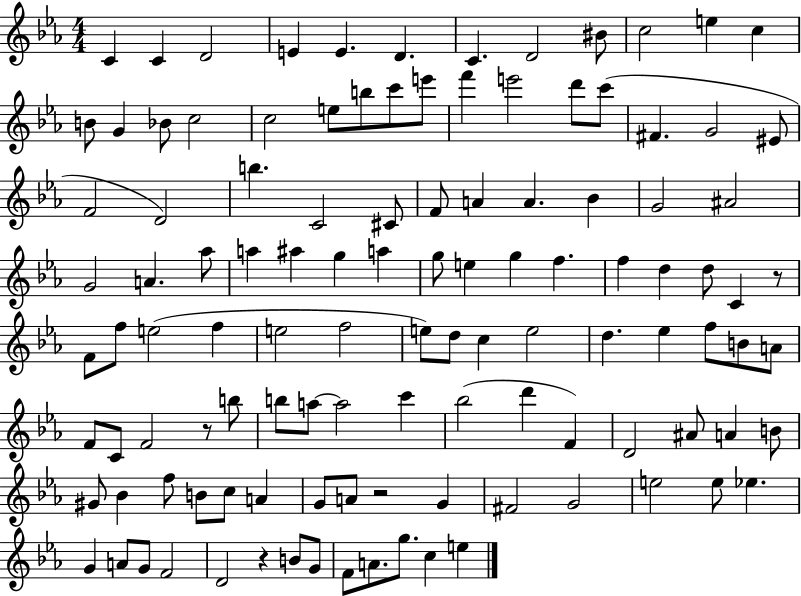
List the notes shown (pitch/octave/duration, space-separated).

C4/q C4/q D4/h E4/q E4/q. D4/q. C4/q. D4/h B#4/e C5/h E5/q C5/q B4/e G4/q Bb4/e C5/h C5/h E5/e B5/e C6/e E6/e F6/q E6/h D6/e C6/e F#4/q. G4/h E#4/e F4/h D4/h B5/q. C4/h C#4/e F4/e A4/q A4/q. Bb4/q G4/h A#4/h G4/h A4/q. Ab5/e A5/q A#5/q G5/q A5/q G5/e E5/q G5/q F5/q. F5/q D5/q D5/e C4/q R/e F4/e F5/e E5/h F5/q E5/h F5/h E5/e D5/e C5/q E5/h D5/q. Eb5/q F5/e B4/e A4/e F4/e C4/e F4/h R/e B5/e B5/e A5/e A5/h C6/q Bb5/h D6/q F4/q D4/h A#4/e A4/q B4/e G#4/e Bb4/q F5/e B4/e C5/e A4/q G4/e A4/e R/h G4/q F#4/h G4/h E5/h E5/e Eb5/q. G4/q A4/e G4/e F4/h D4/h R/q B4/e G4/e F4/e A4/e. G5/e. C5/q E5/q